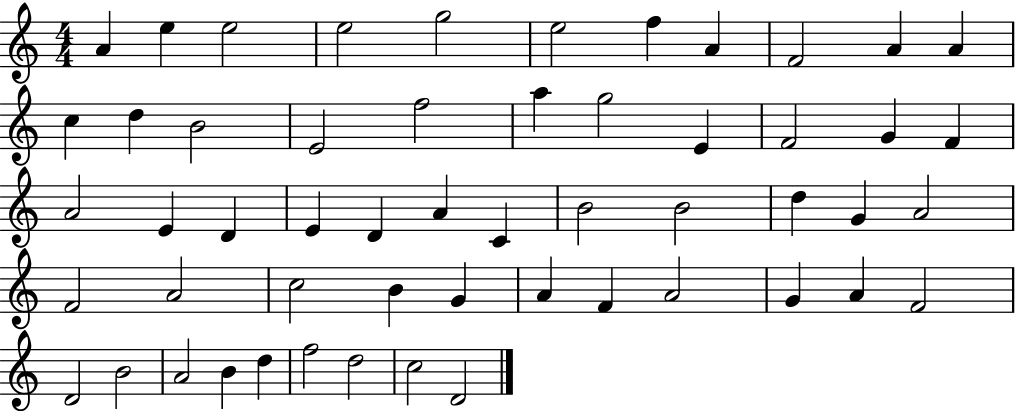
X:1
T:
M:4/4
L:1/8
K:C
A2 e2 e4 | e4 g4 | e4 f2 A2 | F4 A2 A2 |
c2 d2 B4 | E4 f4 | a2 g4 E2 | F4 G2 F2 |
A4 E2 D2 | E2 D2 A2 C2 | B4 B4 | d2 G2 A4 |
F4 A4 | c4 B2 G2 | A2 F2 A4 | G2 A2 F4 |
D4 B4 | A4 B2 d2 | f4 d4 | c4 D4 |]